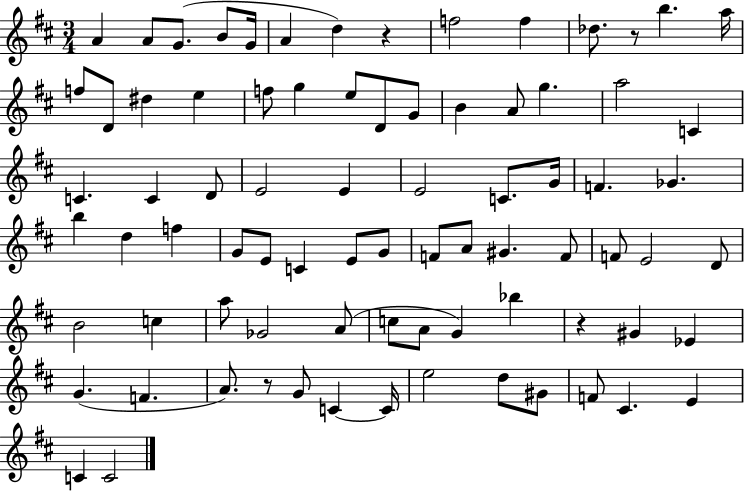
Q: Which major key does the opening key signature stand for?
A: D major